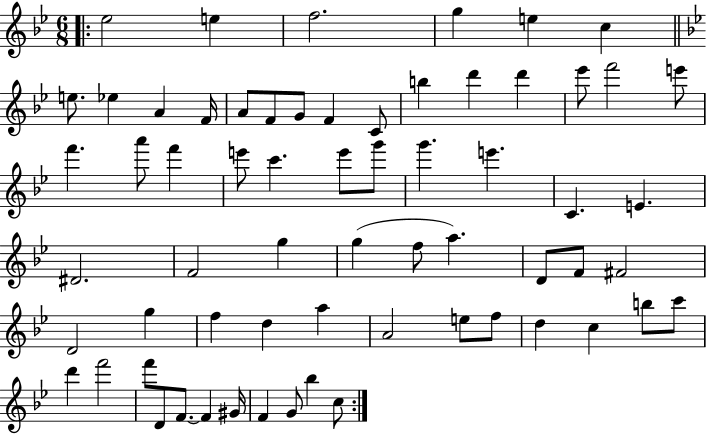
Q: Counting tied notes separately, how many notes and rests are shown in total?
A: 64